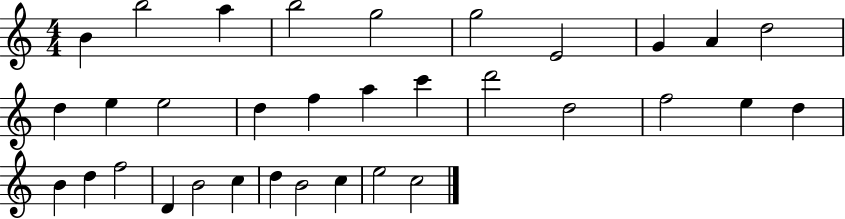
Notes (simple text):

B4/q B5/h A5/q B5/h G5/h G5/h E4/h G4/q A4/q D5/h D5/q E5/q E5/h D5/q F5/q A5/q C6/q D6/h D5/h F5/h E5/q D5/q B4/q D5/q F5/h D4/q B4/h C5/q D5/q B4/h C5/q E5/h C5/h